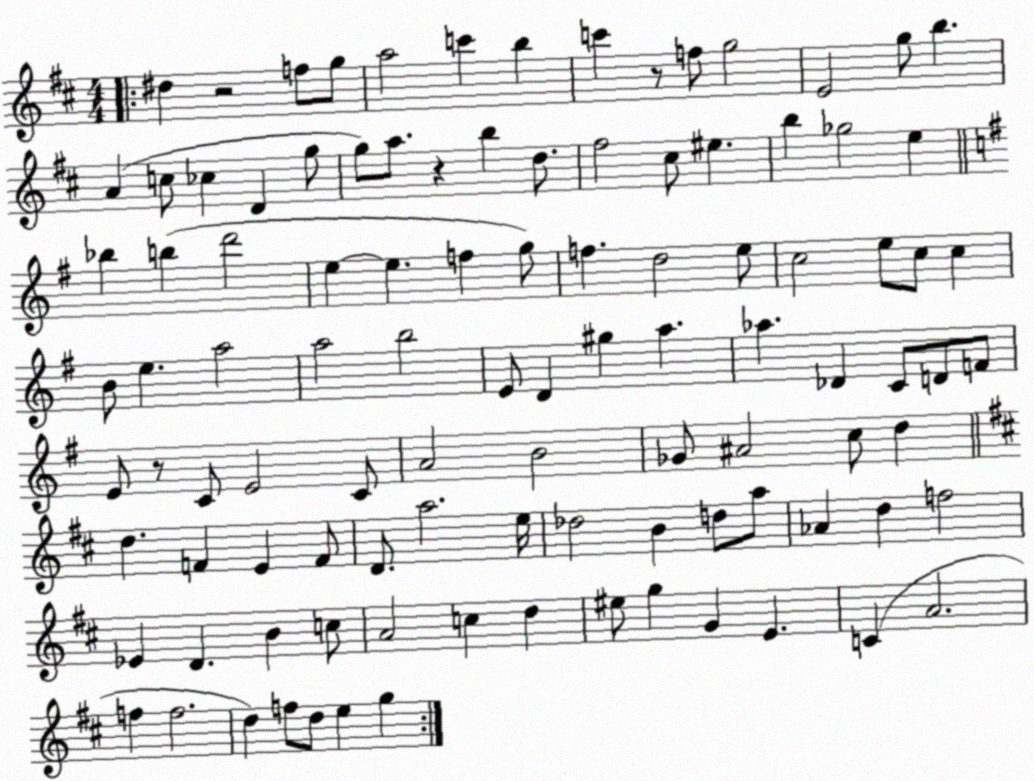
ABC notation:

X:1
T:
M:4/4
L:1/8
K:D
|: ^d2 z4 =f g | a4 =c'2 b2 | =c'2 z =f g4 | E4 g b3 |
(A2 =c _c2 D2 g | g) a3/2 z2 b2 d3/2 | f4 c ^e3 | b2 _g4 e2 ||
K:G
_b2 (=b2 d'4 | e2- e3 =f2 g) | =f3 d4 e | c4 e c c2 |
B e3 a4 | a4 b4 | E D2 ^g2 a3 | _a3 _D2 C =D =F |
E z C E4 C | A4 B4 | _G ^A4 c d2 ||
K:Bm
d3 =F2 E2 =F | D3/2 a6 e/2 | _d4 B2 =d a | _A2 d2 =f4 |
_E2 D3 B2 =c | A4 =c2 d2 | ^e g2 G2 =E3 | (=C2 A6 |
=f2 =f6 | d2) =f d e2 g2 :|